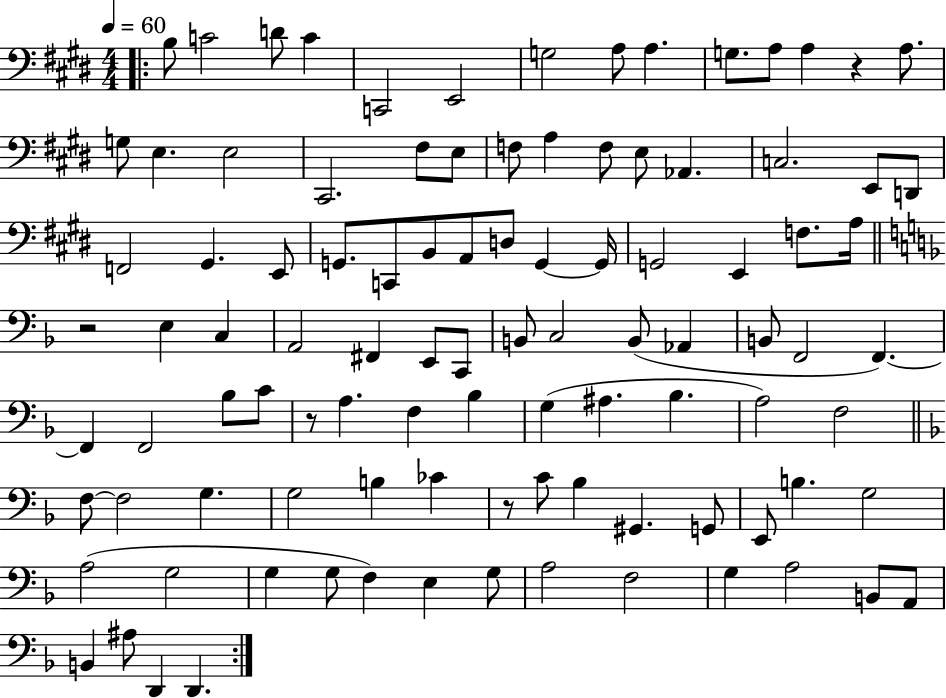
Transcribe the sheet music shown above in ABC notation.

X:1
T:
M:4/4
L:1/8
Q:1/4=60
K:E clef=bass
|: B, =C4 =D =C2 | =C,,4 E,,4 | =G,4 A, A,3 | =G,3/2 A, A,2 z2 A,3/2 |
=G, E,3 E,4 | C,,6 F, E, | =F, A,2 =F, E, _A,,3 | =C,6 E,, =D,, |
=F,,4 G,,3 E,, | =G,,3/2 =C,, B,, A,, =D, =G,,2- =G,,/2 | =G,,4 E,,2 =F,3/2 A,/2 ||
K:F clef=bass
z4 E,2 C,2 | A,,4 ^F,,2 E,, C,, | =B,, C,4 (=B,, _A,,2 | =B,, F,,4 F,,3-) |
F,,2 F,,4 B, C | z A,3 F,2 B,2 | (G,2 ^A,3 B,3 | A,4) F,4 ||
K:Dm clef=bass
F,- F,4 G,3 | G,4 =B,2 _C2 | z C B,2 ^G,,3 =G,, | E,, =B,3 G,4 |
(A,4 G,4 | G,2 G, F,2) E,2 G, | A,4 F,4 | G,2 A,4 =B,, A,, |
=B,,2 ^A, D,,2 D,,3 :|